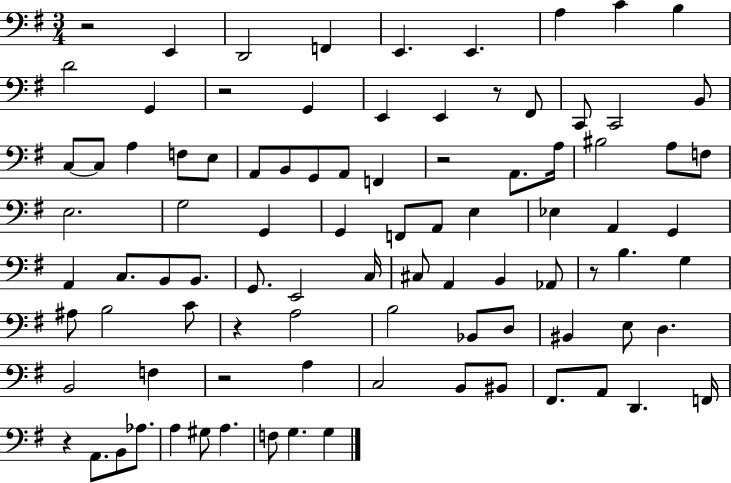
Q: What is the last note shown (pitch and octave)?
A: G3